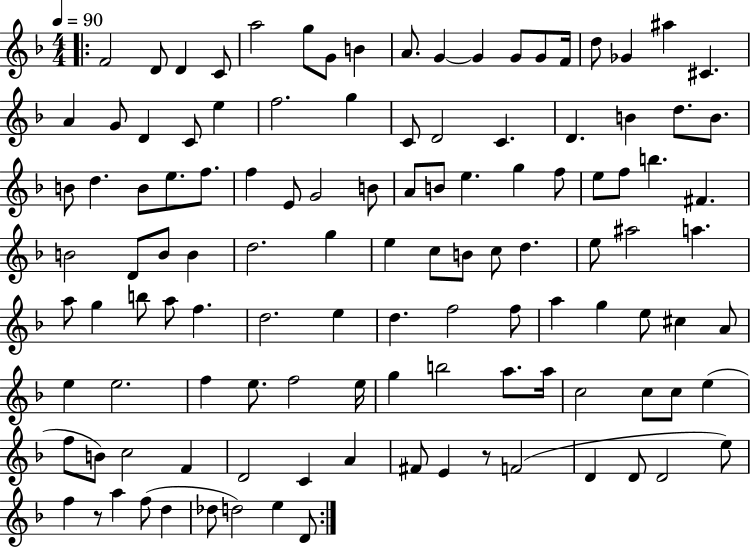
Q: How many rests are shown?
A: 2